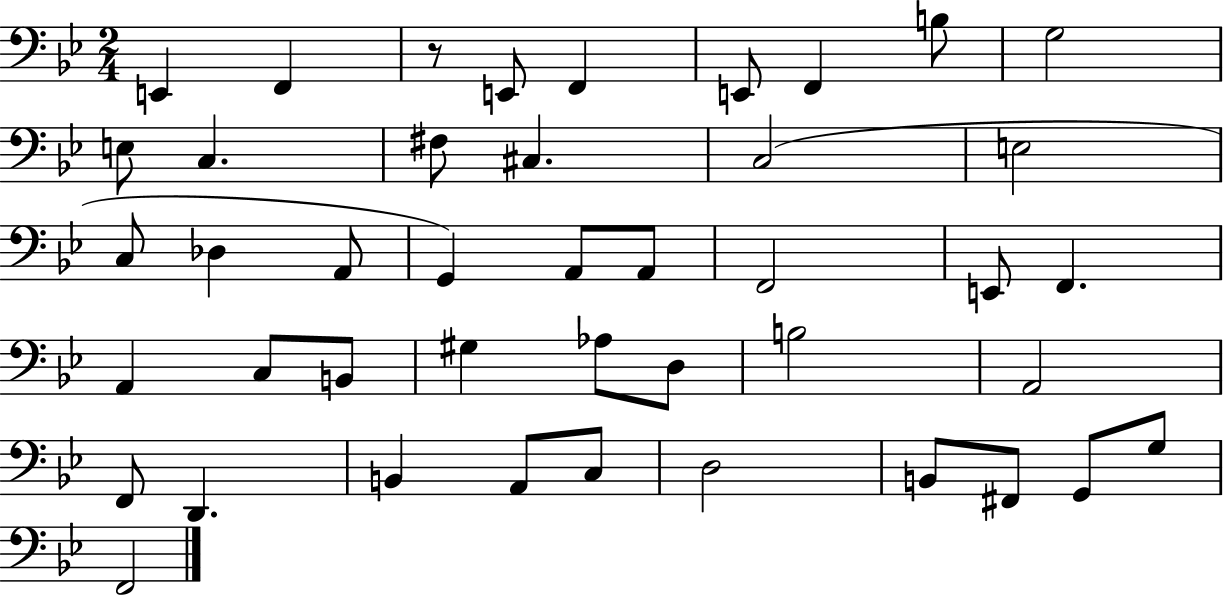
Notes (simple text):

E2/q F2/q R/e E2/e F2/q E2/e F2/q B3/e G3/h E3/e C3/q. F#3/e C#3/q. C3/h E3/h C3/e Db3/q A2/e G2/q A2/e A2/e F2/h E2/e F2/q. A2/q C3/e B2/e G#3/q Ab3/e D3/e B3/h A2/h F2/e D2/q. B2/q A2/e C3/e D3/h B2/e F#2/e G2/e G3/e F2/h